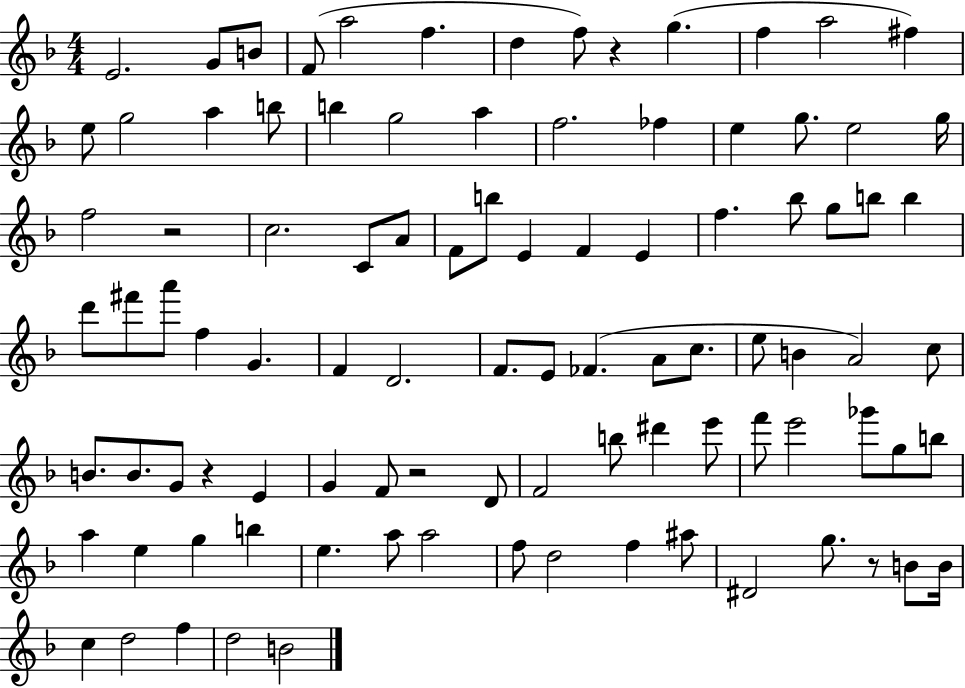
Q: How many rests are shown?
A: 5